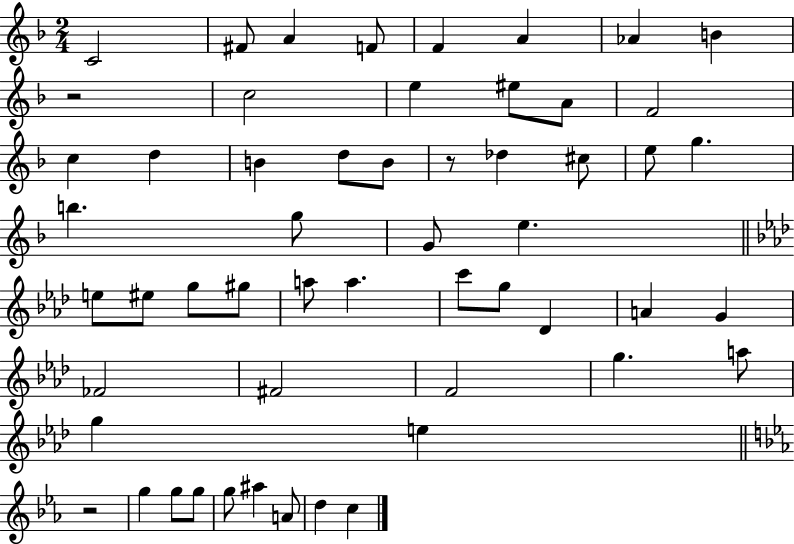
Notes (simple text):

C4/h F#4/e A4/q F4/e F4/q A4/q Ab4/q B4/q R/h C5/h E5/q E#5/e A4/e F4/h C5/q D5/q B4/q D5/e B4/e R/e Db5/q C#5/e E5/e G5/q. B5/q. G5/e G4/e E5/q. E5/e E#5/e G5/e G#5/e A5/e A5/q. C6/e G5/e Db4/q A4/q G4/q Fb4/h F#4/h F4/h G5/q. A5/e G5/q E5/q R/h G5/q G5/e G5/e G5/e A#5/q A4/e D5/q C5/q